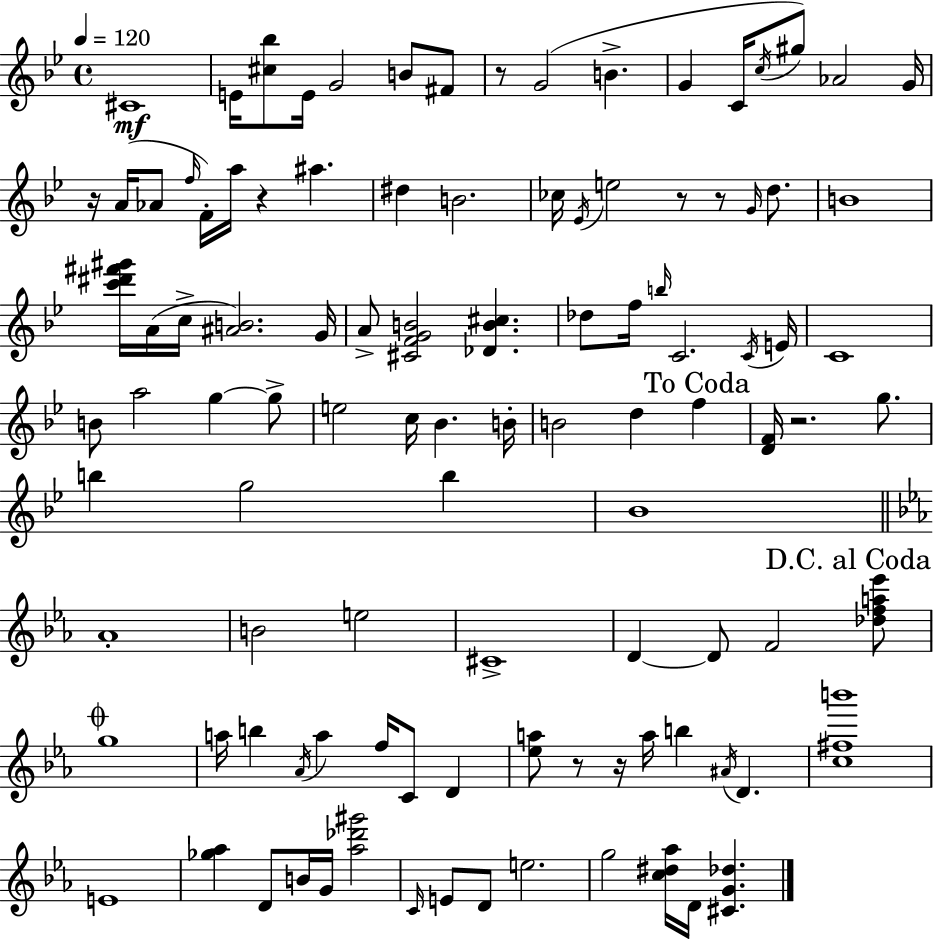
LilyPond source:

{
  \clef treble
  \time 4/4
  \defaultTimeSignature
  \key g \minor
  \tempo 4 = 120
  cis'1\mf | e'16 <cis'' bes''>8 e'16 g'2 b'8 fis'8 | r8 g'2( b'4.-> | g'4 c'16 \acciaccatura { c''16 }) gis''8 aes'2 g'16 | \break r16 a'16( aes'8 \grace { f''16 } f'16-.) a''16 r4 ais''4. | dis''4 b'2. | ces''16 \acciaccatura { ees'16 } e''2 r8 r8 \grace { g'16 } d''8. | b'1 | \break <c''' dis''' fis''' gis'''>16 a'16( c''16-> <ais' b'>2.) g'16 | a'8-> <cis' f' g' b'>2 <des' b' cis''>4. | des''8 f''16 \grace { b''16 } c'2. \acciaccatura { c'16 } e'16 | c'1 | \break b'8 a''2 g''4~ g''8-> | e''2 c''16 bes'4. b'16-. | b'2 d''4 f''4 | \once \override Score.RehearsalMark.break-visibility = #begin-of-line-invisible \once \override Score.RehearsalMark.self-alignment-X = #RIGHT \mark "To Coda" <d' f'>16 r2. g''8. | \break b''4 g''2 b''4 | bes'1 | \bar "||" \break \key ees \major aes'1-. | b'2 e''2 | cis'1-> | d'4~ d'8 f'2 <des'' f'' a'' ees'''>8 | \break \once \override Score.RehearsalMark.break-visibility = #begin-of-line-invisible \once \override Score.RehearsalMark.self-alignment-X = #RIGHT \mark "D.C. al Coda" <>^\markup { \musicglyph "scripts.coda" } g''1 | a''16 b''4 \acciaccatura { aes'16 } a''4 f''16 c'8 d'4 | <ees'' a''>8 r8 r16 a''16 b''4 \acciaccatura { ais'16 } d'4. | <c'' fis'' b'''>1 | \break e'1 | <ges'' aes''>4 d'8 b'16 g'16 <aes'' des''' gis'''>2 | \grace { c'16 } e'8 d'8 e''2. | g''2 <c'' dis'' aes''>16 d'16 <cis' g' des''>4. | \break \bar "|."
}